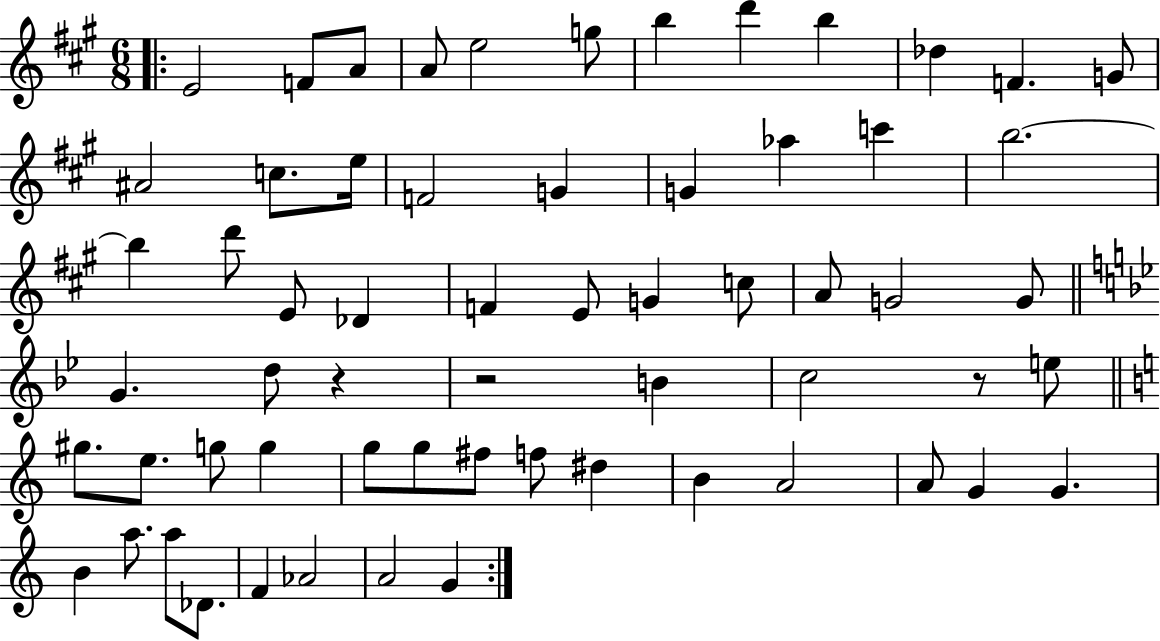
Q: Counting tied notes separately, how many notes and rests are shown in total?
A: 62